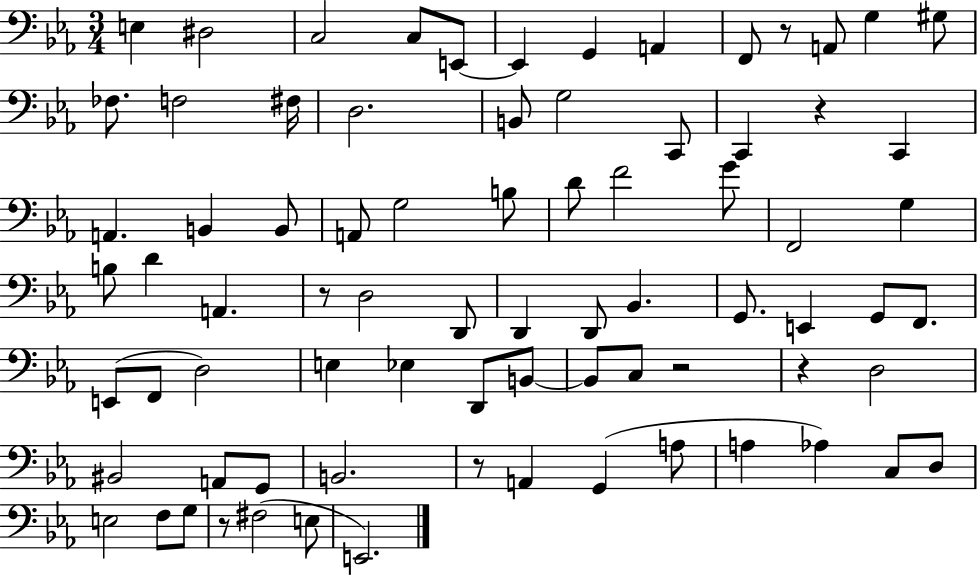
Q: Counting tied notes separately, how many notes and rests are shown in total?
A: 78